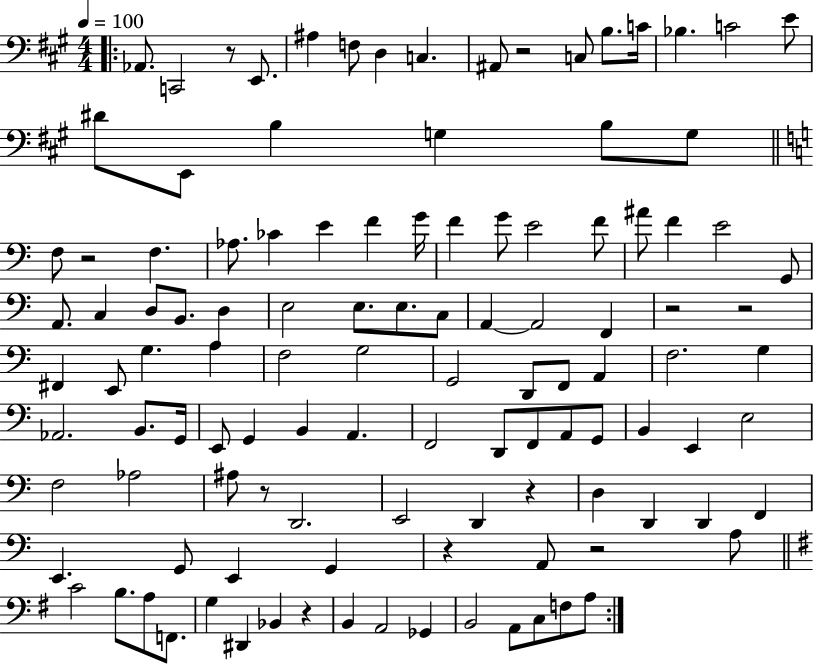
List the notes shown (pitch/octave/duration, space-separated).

Ab2/e. C2/h R/e E2/e. A#3/q F3/e D3/q C3/q. A#2/e R/h C3/e B3/e. C4/s Bb3/q. C4/h E4/e D#4/e E2/e B3/q G3/q B3/e G3/e F3/e R/h F3/q. Ab3/e. Cb4/q E4/q F4/q G4/s F4/q G4/e E4/h F4/e A#4/e F4/q E4/h G2/e A2/e. C3/q D3/e B2/e. D3/q E3/h E3/e. E3/e. C3/e A2/q A2/h F2/q R/h R/h F#2/q E2/e G3/q. A3/q F3/h G3/h G2/h D2/e F2/e A2/q F3/h. G3/q Ab2/h. B2/e. G2/s E2/e G2/q B2/q A2/q. F2/h D2/e F2/e A2/e G2/e B2/q E2/q E3/h F3/h Ab3/h A#3/e R/e D2/h. E2/h D2/q R/q D3/q D2/q D2/q F2/q E2/q. G2/e E2/q G2/q R/q A2/e R/h A3/e C4/h B3/e. A3/e F2/e. G3/q D#2/q Bb2/q R/q B2/q A2/h Gb2/q B2/h A2/e C3/e F3/e A3/e